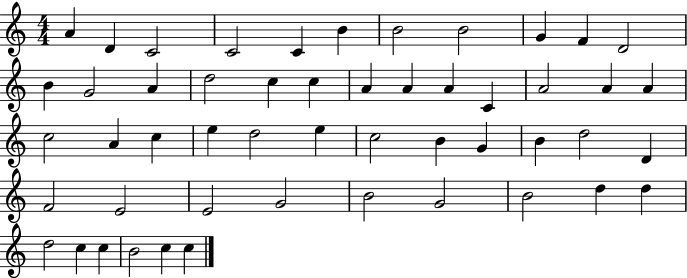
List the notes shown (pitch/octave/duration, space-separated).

A4/q D4/q C4/h C4/h C4/q B4/q B4/h B4/h G4/q F4/q D4/h B4/q G4/h A4/q D5/h C5/q C5/q A4/q A4/q A4/q C4/q A4/h A4/q A4/q C5/h A4/q C5/q E5/q D5/h E5/q C5/h B4/q G4/q B4/q D5/h D4/q F4/h E4/h E4/h G4/h B4/h G4/h B4/h D5/q D5/q D5/h C5/q C5/q B4/h C5/q C5/q